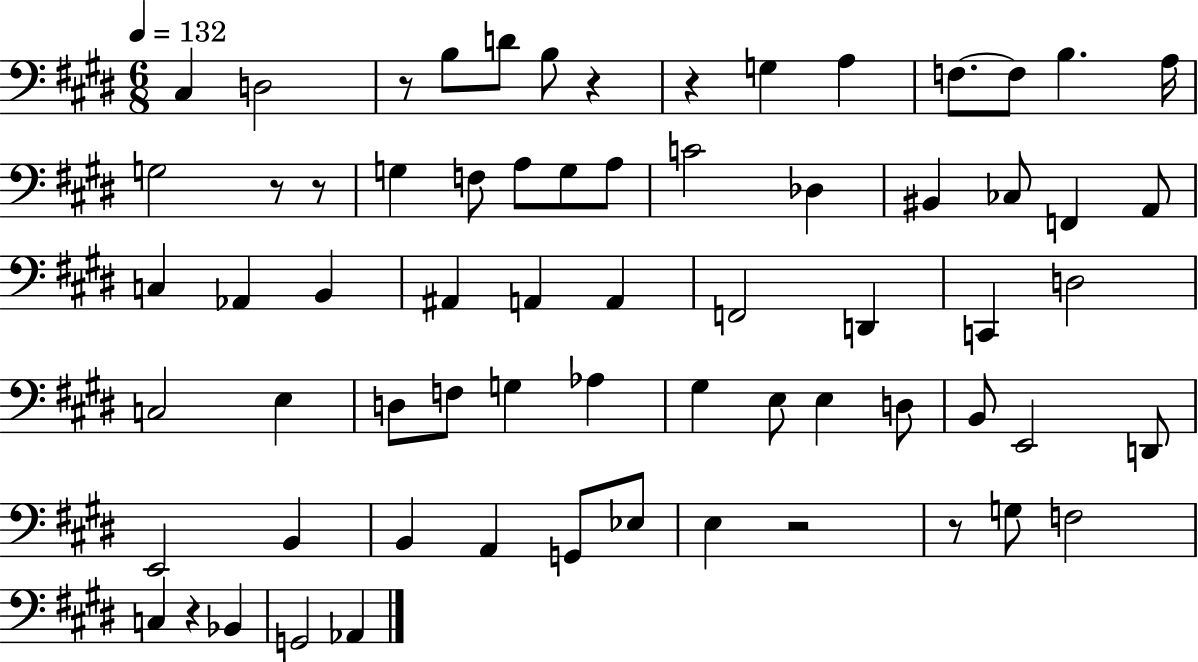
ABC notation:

X:1
T:
M:6/8
L:1/8
Q:1/4=132
K:E clef=bass
C,2 =D,4 | z B, =D B, z2 | z2 =G,2 A,2 | =F,3/2- =F, B,3 A,/2 |
=G,4 z z | =G,2 =F, A, =G, A, | =C4 _D,2 | ^B,,2 _C, =F,,2 A,, |
=C,2 _A,,2 B,,2 | ^A,,2 =A,,2 =A,,2 | =F,,4 =D,,2 | =C,,2 =D,4 |
=C,4 E,2 | =D, =F, =G,2 _A,2 | G,2 E, E,2 =D, | B,, E,,4 =D,, |
E,,4 B,,2 | B,,2 A,,2 =G,, _E, | E,2 z4 | z =G, =F,4 |
=C,2 z2 _B,,2 | =G,,4 _A,,2 |]